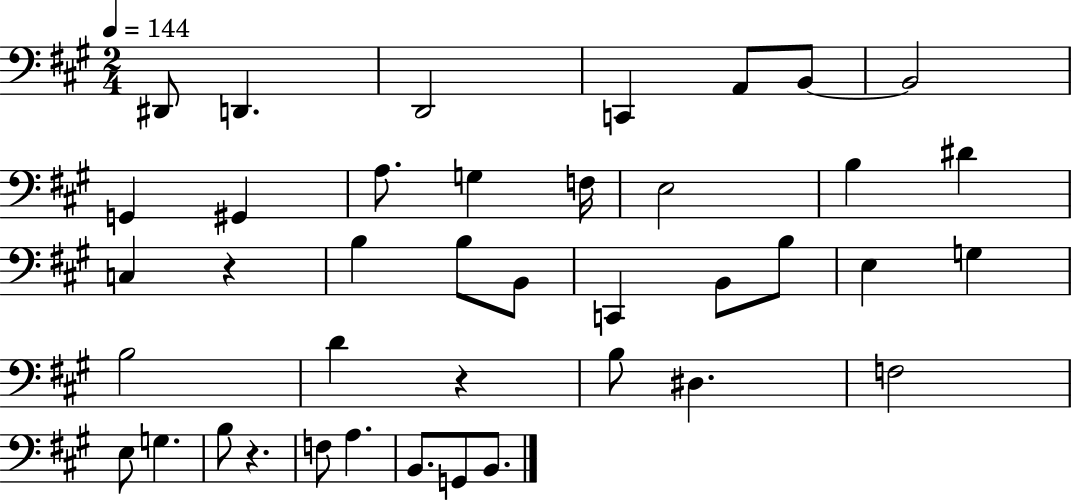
D#2/e D2/q. D2/h C2/q A2/e B2/e B2/h G2/q G#2/q A3/e. G3/q F3/s E3/h B3/q D#4/q C3/q R/q B3/q B3/e B2/e C2/q B2/e B3/e E3/q G3/q B3/h D4/q R/q B3/e D#3/q. F3/h E3/e G3/q. B3/e R/q. F3/e A3/q. B2/e. G2/e B2/e.